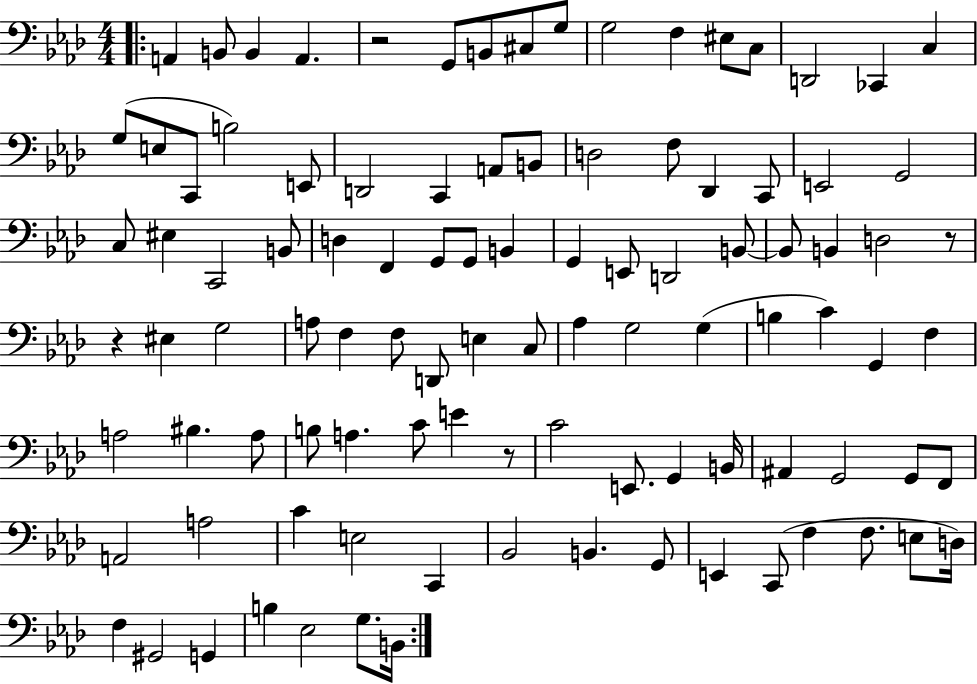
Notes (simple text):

A2/q B2/e B2/q A2/q. R/h G2/e B2/e C#3/e G3/e G3/h F3/q E#3/e C3/e D2/h Cb2/q C3/q G3/e E3/e C2/e B3/h E2/e D2/h C2/q A2/e B2/e D3/h F3/e Db2/q C2/e E2/h G2/h C3/e E#3/q C2/h B2/e D3/q F2/q G2/e G2/e B2/q G2/q E2/e D2/h B2/e B2/e B2/q D3/h R/e R/q E#3/q G3/h A3/e F3/q F3/e D2/e E3/q C3/e Ab3/q G3/h G3/q B3/q C4/q G2/q F3/q A3/h B#3/q. A3/e B3/e A3/q. C4/e E4/q R/e C4/h E2/e. G2/q B2/s A#2/q G2/h G2/e F2/e A2/h A3/h C4/q E3/h C2/q Bb2/h B2/q. G2/e E2/q C2/e F3/q F3/e. E3/e D3/s F3/q G#2/h G2/q B3/q Eb3/h G3/e. B2/s